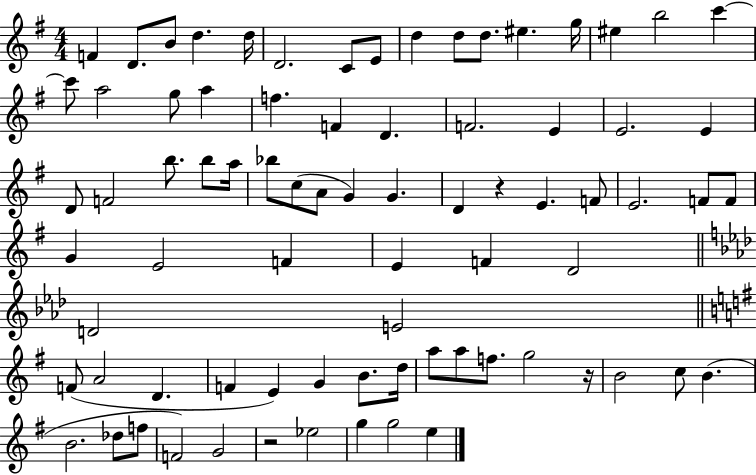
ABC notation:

X:1
T:
M:4/4
L:1/8
K:G
=F2 D3/2 B d3 d/2 | D6 C E | d2 d d3/2 ^e3 g/2 | ^e2 b4 c'2- |
c' a4 g a2 | =f3 =F2 D3 | =F6 E2 | E6 E2 |
D =F4 b3/2 b a/2 | _b (c A G2) G3 | D2 z2 E3 =F | E6 =F =F |
G2 E4 =F2 | E2 =F2 D4 ||
K:Ab
=D4 =E4 ||
K:Em
(=F A4 D3 | =F2 E2) G2 B3/2 d/2 | a a =f3/2 g4 z/2 | B4 c (B3 |
B6 _d =f | =F4) G4 | z4 _e4 | g2 g4 e2 |]